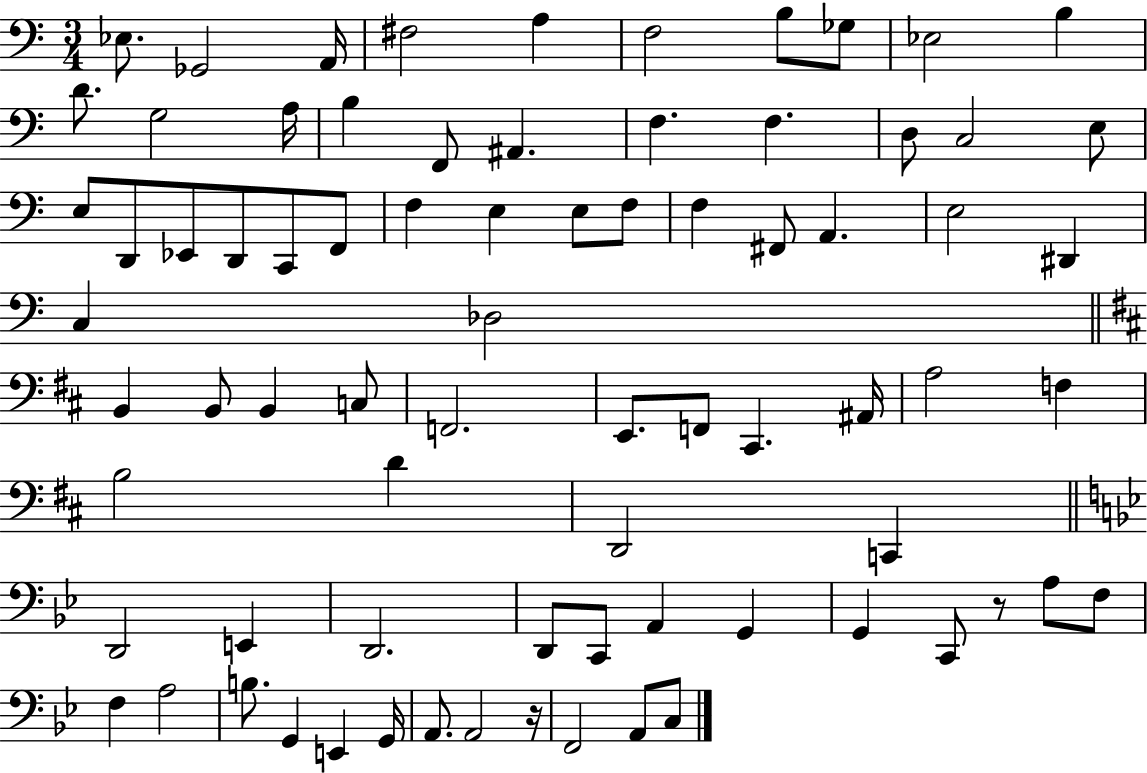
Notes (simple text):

Eb3/e. Gb2/h A2/s F#3/h A3/q F3/h B3/e Gb3/e Eb3/h B3/q D4/e. G3/h A3/s B3/q F2/e A#2/q. F3/q. F3/q. D3/e C3/h E3/e E3/e D2/e Eb2/e D2/e C2/e F2/e F3/q E3/q E3/e F3/e F3/q F#2/e A2/q. E3/h D#2/q C3/q Db3/h B2/q B2/e B2/q C3/e F2/h. E2/e. F2/e C#2/q. A#2/s A3/h F3/q B3/h D4/q D2/h C2/q D2/h E2/q D2/h. D2/e C2/e A2/q G2/q G2/q C2/e R/e A3/e F3/e F3/q A3/h B3/e. G2/q E2/q G2/s A2/e. A2/h R/s F2/h A2/e C3/e